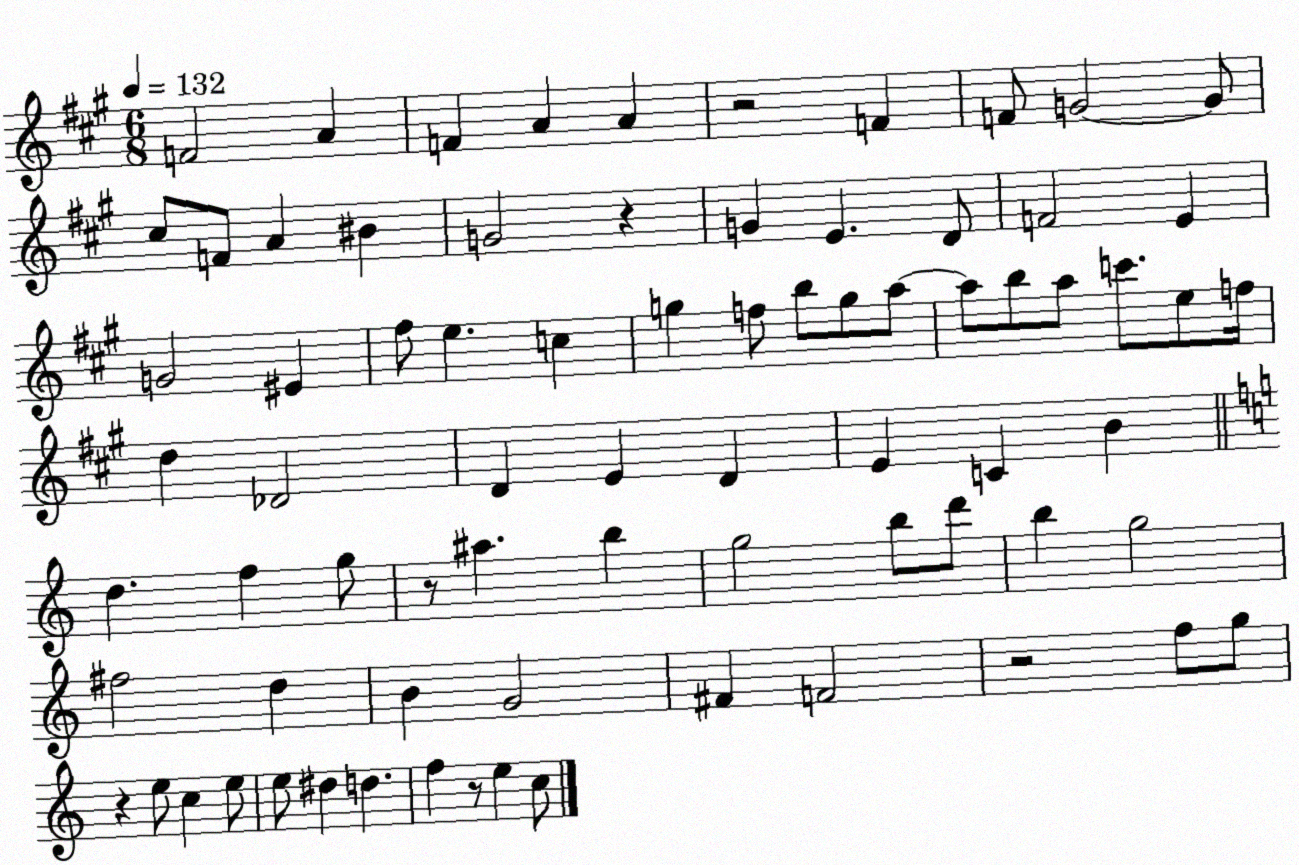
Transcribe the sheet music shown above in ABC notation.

X:1
T:
M:6/8
L:1/8
Q:1/4=132
K:A
=F4 A2 | =F2 A2 A2 | z4 =F2 | =F =G4- =G |
c =F A2 ^B2 | =G4 z2 | =G2 E3 D | =F4 E2 |
=G4 ^E2 | f e3 =c2 | =g2 =f b =g a- | a b a =c'3/2 e =f/2 |
d2 _D4 | D2 E2 D2 | E2 =C2 B2 ||
K:C
d3 f2 g | z ^a3 b2 | g4 b d' | b2 g4 |
^f4 d2 | B2 G4 | ^F2 =F4 | z4 f g |
z2 e c2 e | e ^d2 =d3 | f2 z e2 c |]